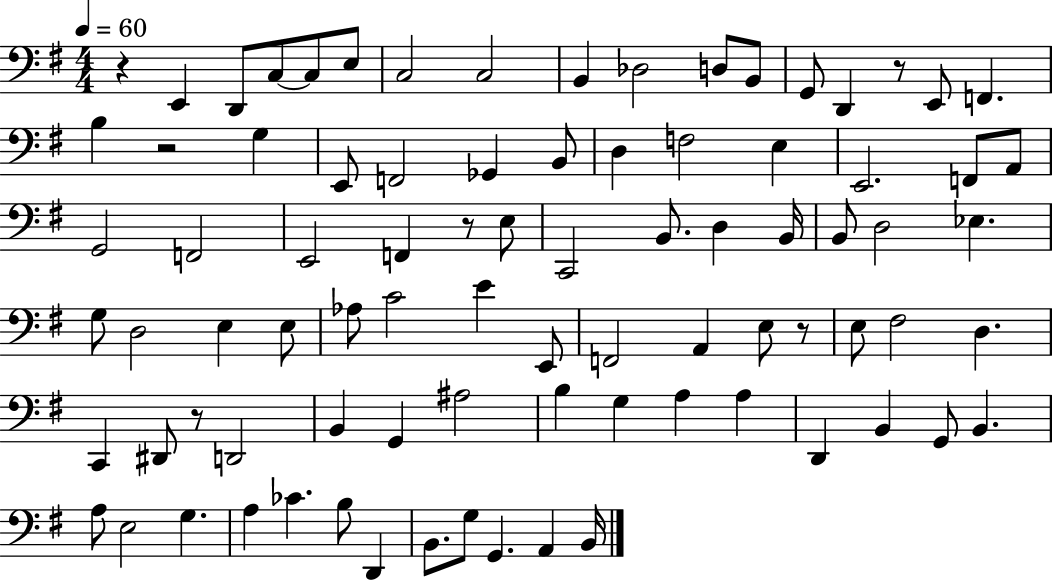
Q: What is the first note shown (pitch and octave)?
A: E2